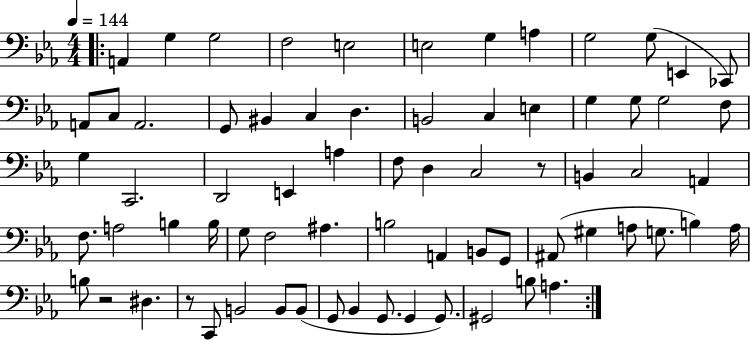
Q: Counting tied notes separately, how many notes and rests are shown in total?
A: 71